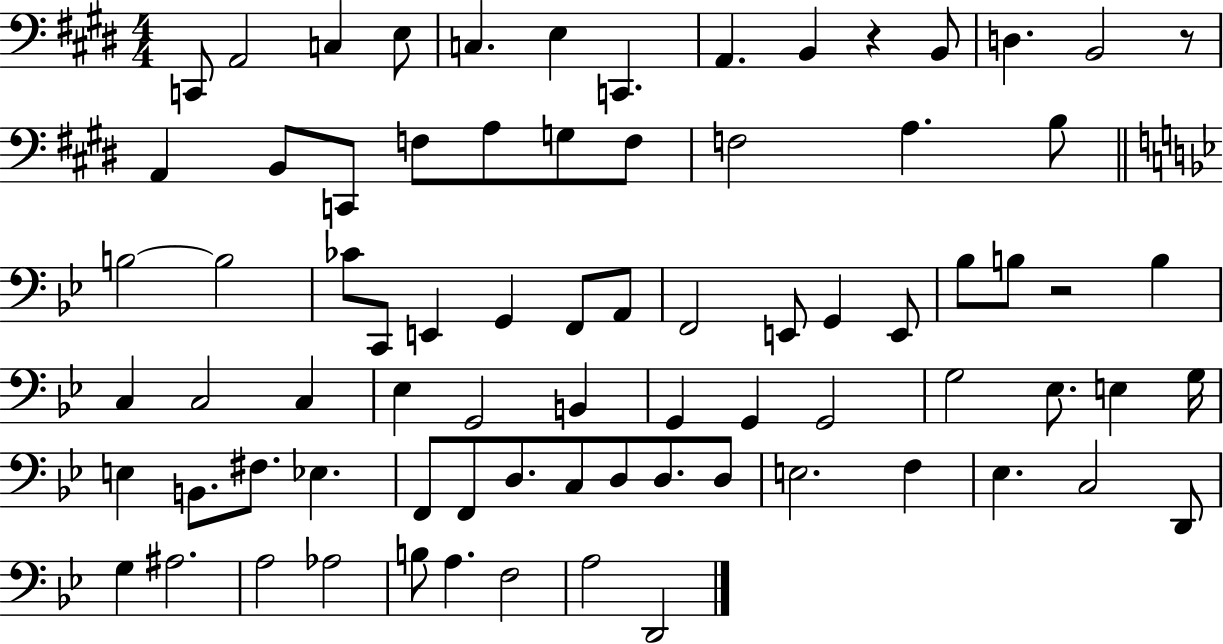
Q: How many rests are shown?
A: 3